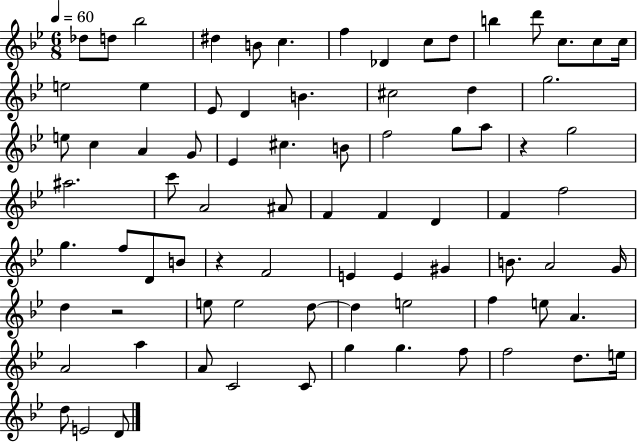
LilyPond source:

{
  \clef treble
  \numericTimeSignature
  \time 6/8
  \key bes \major
  \tempo 4 = 60
  des''8 d''8 bes''2 | dis''4 b'8 c''4. | f''4 des'4 c''8 d''8 | b''4 d'''8 c''8. c''8 c''16 | \break e''2 e''4 | ees'8 d'4 b'4. | cis''2 d''4 | g''2. | \break e''8 c''4 a'4 g'8 | ees'4 cis''4. b'8 | f''2 g''8 a''8 | r4 g''2 | \break ais''2. | c'''8 a'2 ais'8 | f'4 f'4 d'4 | f'4 f''2 | \break g''4. f''8 d'8 b'8 | r4 f'2 | e'4 e'4 gis'4 | b'8. a'2 g'16 | \break d''4 r2 | e''8 e''2 d''8~ | d''4 e''2 | f''4 e''8 a'4. | \break a'2 a''4 | a'8 c'2 c'8 | g''4 g''4. f''8 | f''2 d''8. e''16 | \break d''8 e'2 d'8 | \bar "|."
}